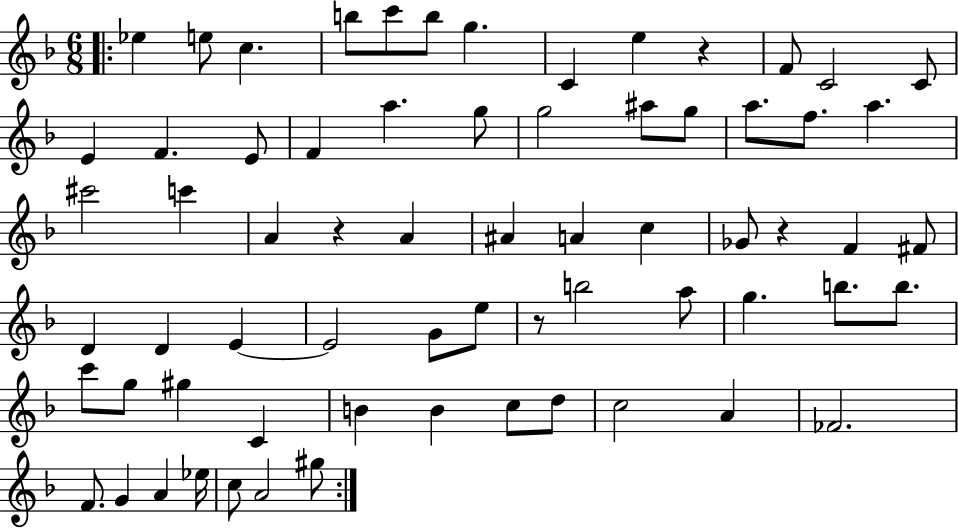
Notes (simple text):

Eb5/q E5/e C5/q. B5/e C6/e B5/e G5/q. C4/q E5/q R/q F4/e C4/h C4/e E4/q F4/q. E4/e F4/q A5/q. G5/e G5/h A#5/e G5/e A5/e. F5/e. A5/q. C#6/h C6/q A4/q R/q A4/q A#4/q A4/q C5/q Gb4/e R/q F4/q F#4/e D4/q D4/q E4/q E4/h G4/e E5/e R/e B5/h A5/e G5/q. B5/e. B5/e. C6/e G5/e G#5/q C4/q B4/q B4/q C5/e D5/e C5/h A4/q Fb4/h. F4/e. G4/q A4/q Eb5/s C5/e A4/h G#5/e